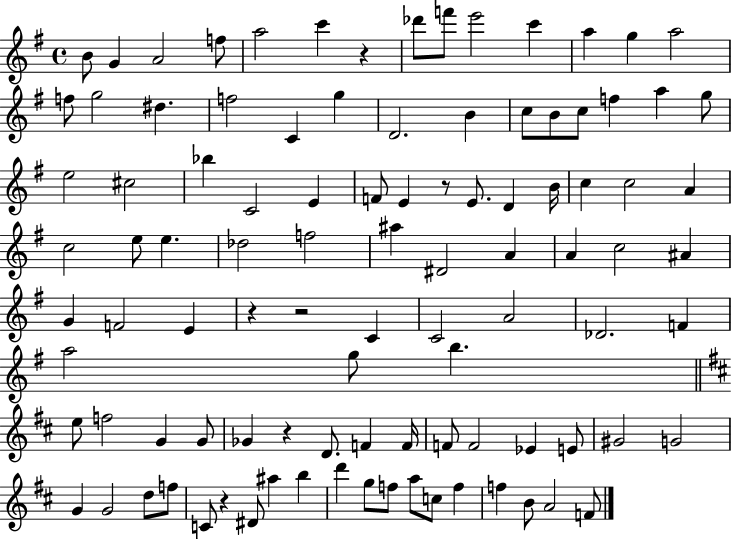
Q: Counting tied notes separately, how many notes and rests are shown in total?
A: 100